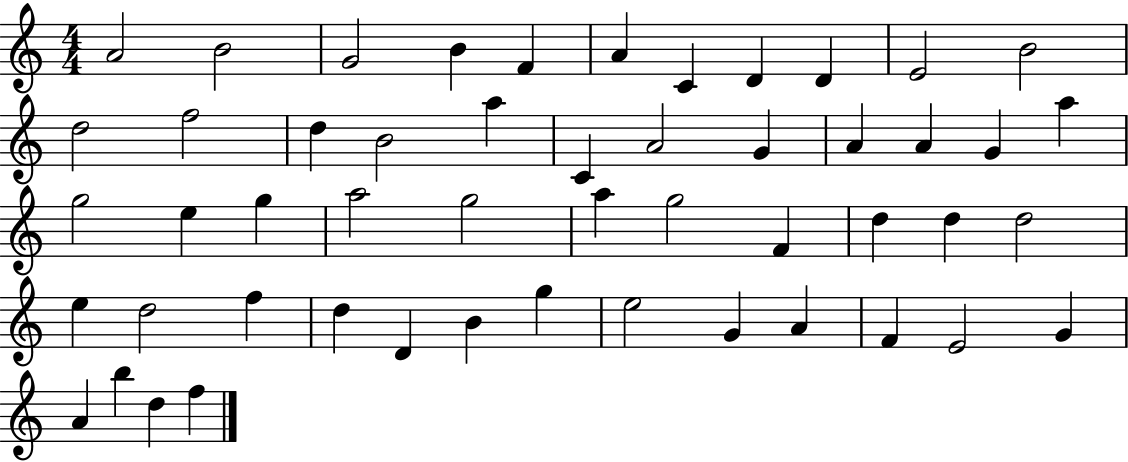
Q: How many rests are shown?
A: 0